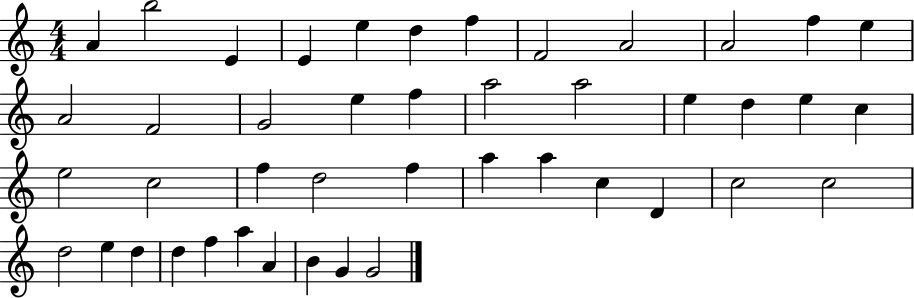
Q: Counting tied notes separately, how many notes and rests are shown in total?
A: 44